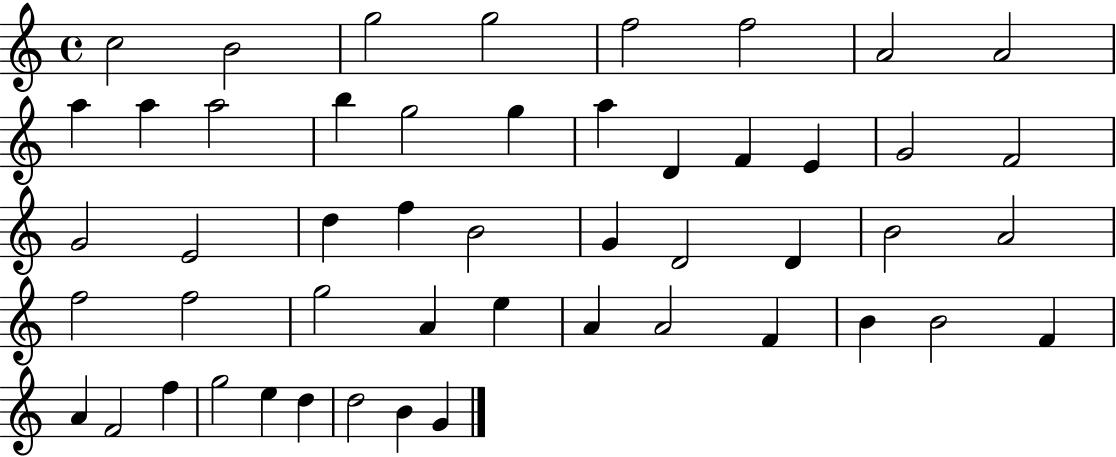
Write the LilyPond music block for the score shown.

{
  \clef treble
  \time 4/4
  \defaultTimeSignature
  \key c \major
  c''2 b'2 | g''2 g''2 | f''2 f''2 | a'2 a'2 | \break a''4 a''4 a''2 | b''4 g''2 g''4 | a''4 d'4 f'4 e'4 | g'2 f'2 | \break g'2 e'2 | d''4 f''4 b'2 | g'4 d'2 d'4 | b'2 a'2 | \break f''2 f''2 | g''2 a'4 e''4 | a'4 a'2 f'4 | b'4 b'2 f'4 | \break a'4 f'2 f''4 | g''2 e''4 d''4 | d''2 b'4 g'4 | \bar "|."
}